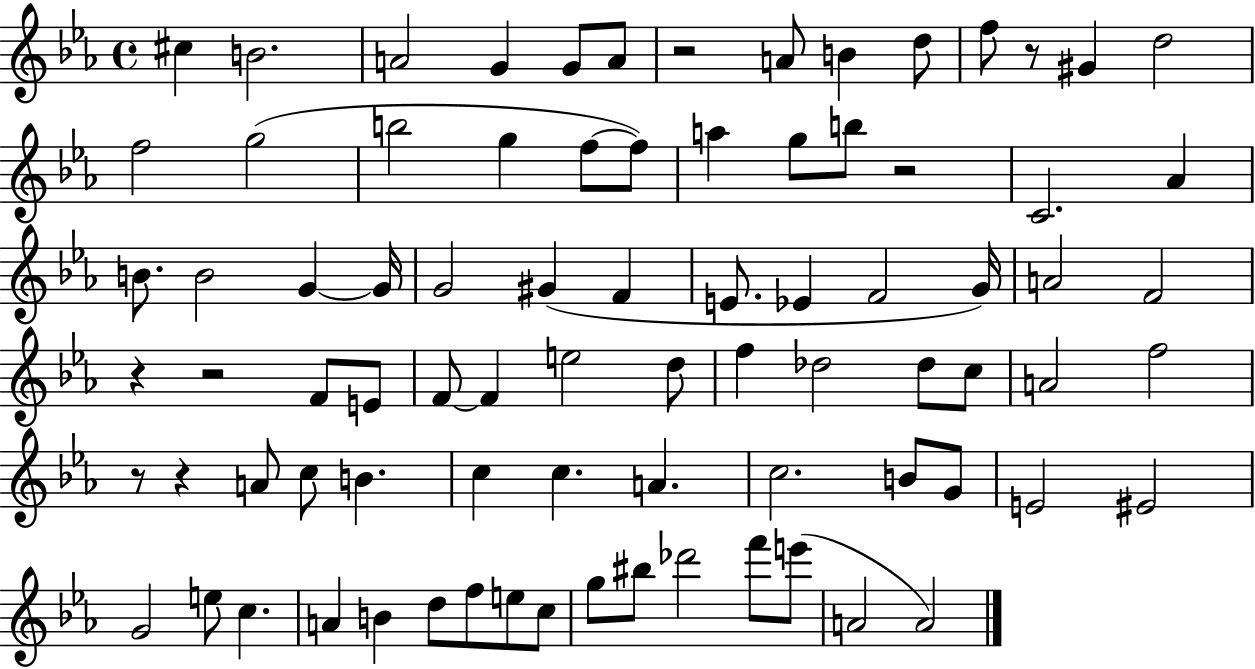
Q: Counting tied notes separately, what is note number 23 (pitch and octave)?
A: Ab4